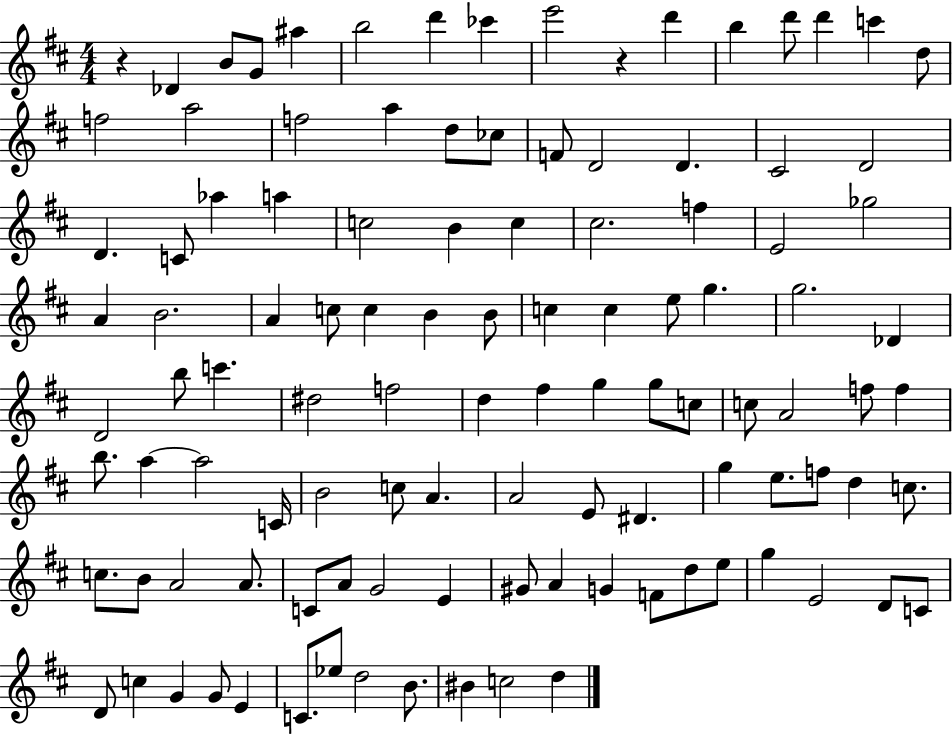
X:1
T:
M:4/4
L:1/8
K:D
z2 _D2 B G ^a2 | b4 d'2 _c'2 | e'4 z2 d'2 | b2 d' d'2 =c'2 d |
=f4 a4 | =f4 a2 d _c | =F D4 D3 | C4 D4 |
D3 =C _a2 =a2 | =c4 B2 =c2 | c6 =f2 | E4 _g4 |
A2 B6 | A2 =c =c2 B2 B | =c2 =c2 e g3 | g6 _D2 |
D4 b =c'3 | ^d4 =f4 | d2 f2 g2 g =c | =c A4 =f =f2 |
b3/2 a2- a4 =C/2 | B4 =c A3 | A4 E ^D3 | g2 e3/2 =f d2 =c3/2 |
=c3/2 B A4 A3/2 | =C A G4 E2 | ^G A2 =G2 =F d e | g2 E4 D =C |
D =c2 G2 G E2 | =C3/2 _e d4 B3/2 | ^B2 =c4 d2 |]